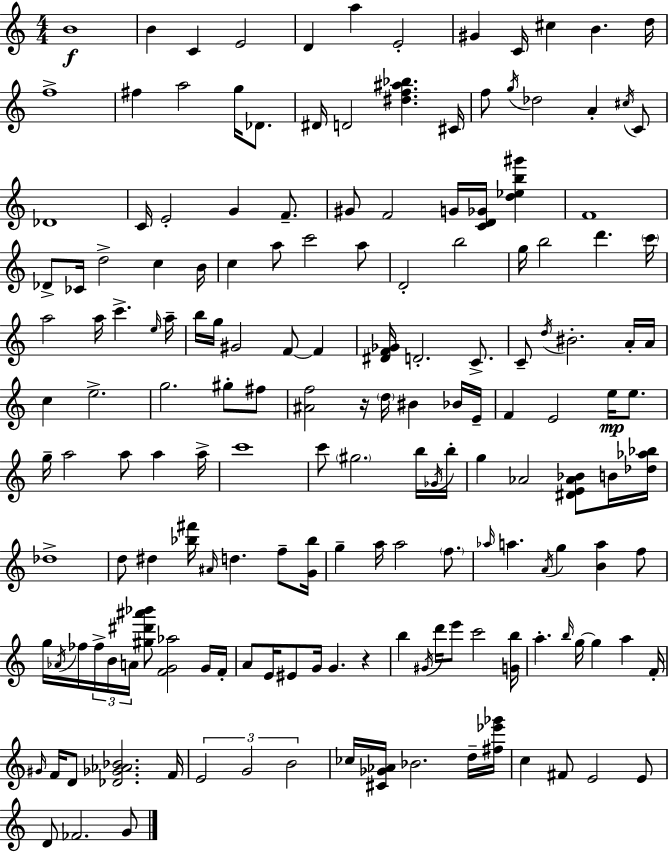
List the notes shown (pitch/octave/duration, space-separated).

B4/w B4/q C4/q E4/h D4/q A5/q E4/h G#4/q C4/s C#5/q B4/q. D5/s F5/w F#5/q A5/h G5/s Db4/e. D#4/s D4/h [D#5,F5,A#5,Bb5]/q. C#4/s F5/e {G5/s} Db5/h A4/q {C#5/s} C4/e Db4/w C4/s E4/h G4/q F4/e. G#4/e F4/h G4/s [C4,D4,Gb4]/s [D5,Eb5,B5,G#6]/q F4/w Db4/e Cb4/s D5/h C5/q B4/s C5/q A5/e C6/h A5/e D4/h B5/h G5/s B5/h D6/q. C6/s A5/h A5/s C6/q. {E5/s} A5/s B5/s G5/s G#4/h F4/e F4/q [D#4,F4,Gb4]/s D4/h. C4/e. C4/e {D5/s} B#4/h. A4/s A4/s C5/q E5/h. G5/h. G#5/e F#5/e [A#4,F5]/h R/s D5/s B#4/q Bb4/s E4/s F4/q E4/h E5/s E5/e. G5/s A5/h A5/e A5/q A5/s C6/w C6/e G#5/h. B5/s {Gb4/s} B5/s G5/q Ab4/h [D#4,E4,Ab4,Bb4]/e B4/s [Db5,Ab5,Bb5]/s Db5/w D5/e D#5/q [Bb5,F#6]/s {A#4/s} D5/q. F5/e [G4,Bb5]/s G5/q A5/s A5/h F5/e. {Ab5/s} A5/q. {A4/s} G5/q [B4,A5]/q F5/e G5/s {Ab4/s} Fb5/s 3(Fb5/s B4/s A4/s) [G#5,D#6,A#6,Bb6]/e [F4,G4,Ab5]/h G4/s F4/s A4/e E4/s E#4/e G4/s G4/q. R/q B5/q {G#4/s} D6/s E6/e C6/h [G4,B5]/s A5/q. {B5/s} G5/s G5/q A5/q F4/s {G#4/s} F4/s D4/e [Db4,Gb4,Ab4,Bb4]/h. F4/s 3(E4/h G4/h B4/h) Cb5/s [C#4,Gb4,Ab4]/s Bb4/h. D5/s [F#5,Eb6,Gb6]/s C5/q F#4/e E4/h E4/e D4/e Fb4/h. G4/e